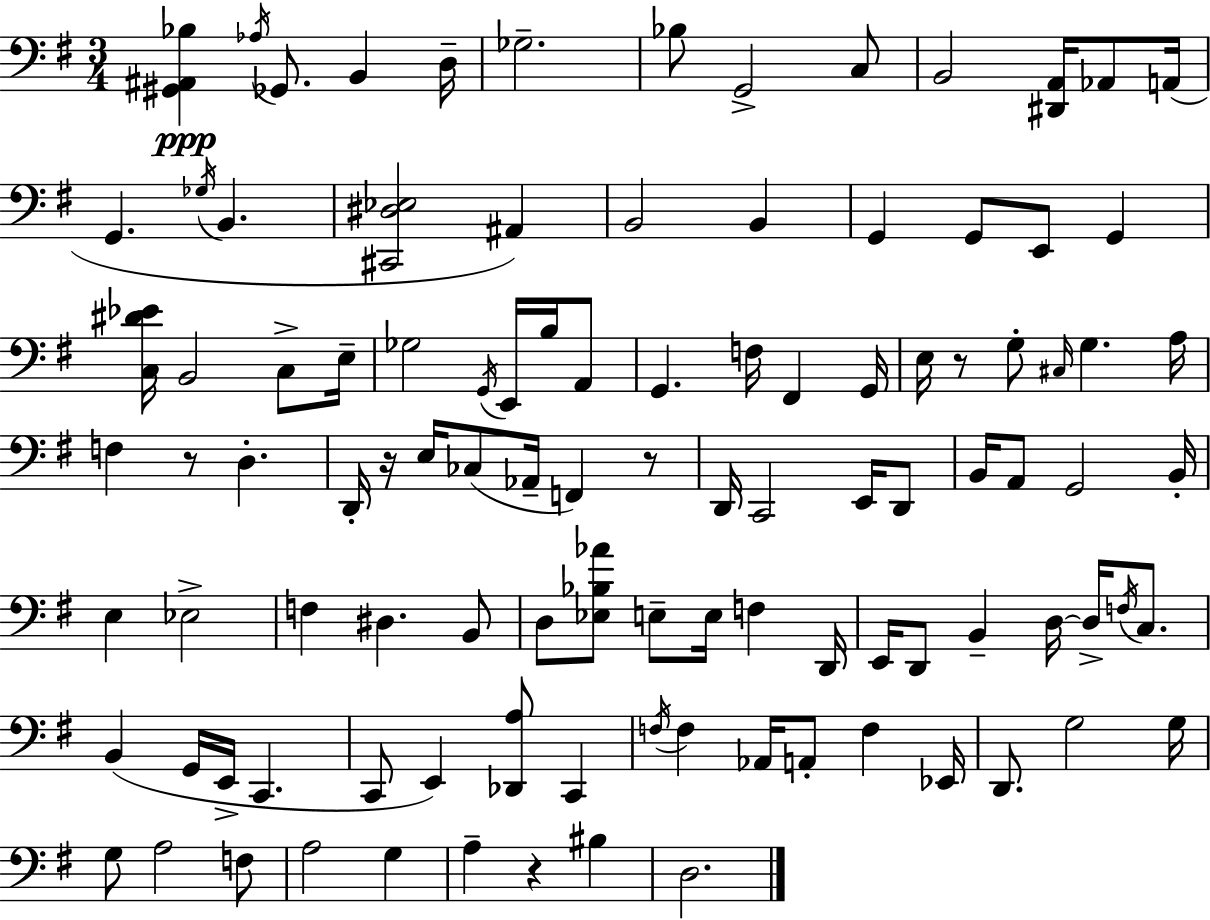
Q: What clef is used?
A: bass